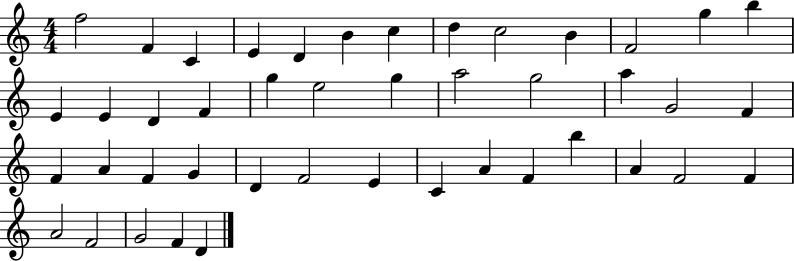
{
  \clef treble
  \numericTimeSignature
  \time 4/4
  \key c \major
  f''2 f'4 c'4 | e'4 d'4 b'4 c''4 | d''4 c''2 b'4 | f'2 g''4 b''4 | \break e'4 e'4 d'4 f'4 | g''4 e''2 g''4 | a''2 g''2 | a''4 g'2 f'4 | \break f'4 a'4 f'4 g'4 | d'4 f'2 e'4 | c'4 a'4 f'4 b''4 | a'4 f'2 f'4 | \break a'2 f'2 | g'2 f'4 d'4 | \bar "|."
}